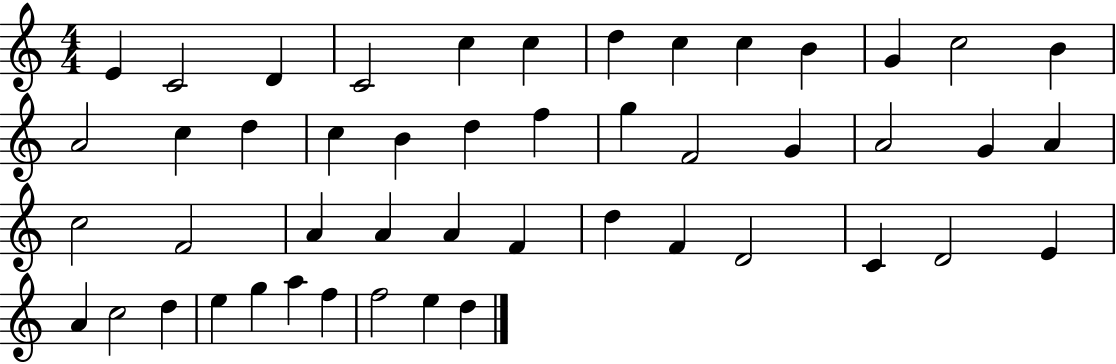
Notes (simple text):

E4/q C4/h D4/q C4/h C5/q C5/q D5/q C5/q C5/q B4/q G4/q C5/h B4/q A4/h C5/q D5/q C5/q B4/q D5/q F5/q G5/q F4/h G4/q A4/h G4/q A4/q C5/h F4/h A4/q A4/q A4/q F4/q D5/q F4/q D4/h C4/q D4/h E4/q A4/q C5/h D5/q E5/q G5/q A5/q F5/q F5/h E5/q D5/q